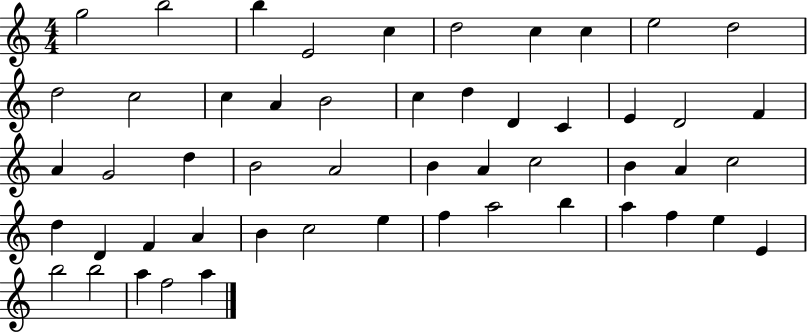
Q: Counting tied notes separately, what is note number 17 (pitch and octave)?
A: D5